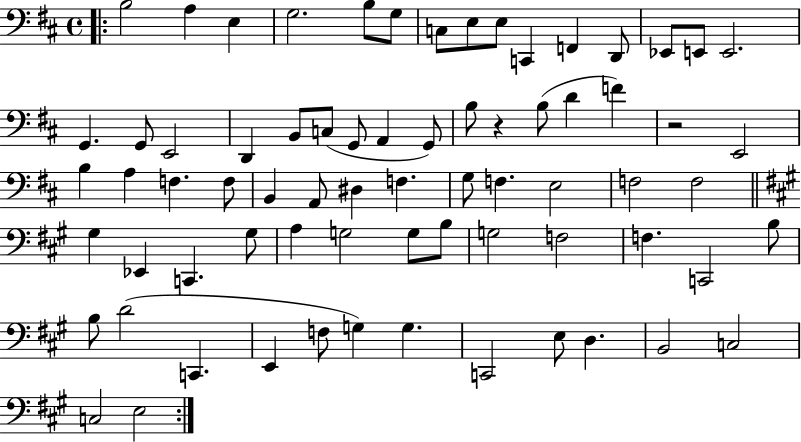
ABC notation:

X:1
T:
M:C
L:1/8
K:D clef=bass
|: B,4 A,2 E,2 | G,6 B, G, | =C, E, E, =C,,2 =F,,2 D,, | _E,, =E,, =E,,6 |
G,,3 G,, E,,4 | D,,2 B,, (=C, G,, A,,2 G,,) | B, z2 (B, D2 =F2) | z4 E,,4 |
B,2 A,2 =F,3 =F, | B,,2 A,, ^D,2 =F,3 | G, =F,3 E,4 | =F,4 =F,4 ||
K:A clef=bass
G,2 _E,,2 =C,,3 G, | A,2 =G,4 =G, B, | =G,4 =F,4 | =F,3 =C,,4 B, |
B, (D4 =C,,3 | E,,2 =F, =G,2) =G,3 | =C,,4 E, D,3 | B,,4 =C,4 |
=C,4 E,4 :|